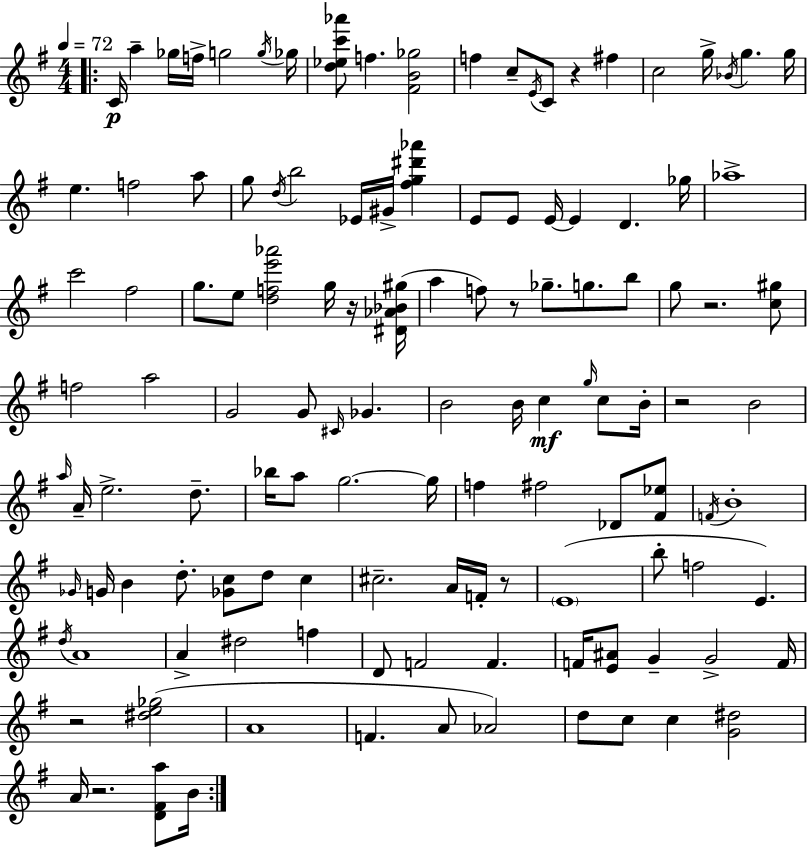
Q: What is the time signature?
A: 4/4